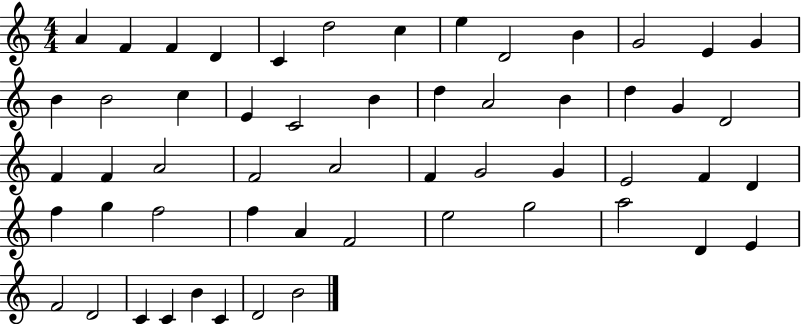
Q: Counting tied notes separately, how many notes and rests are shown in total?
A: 55